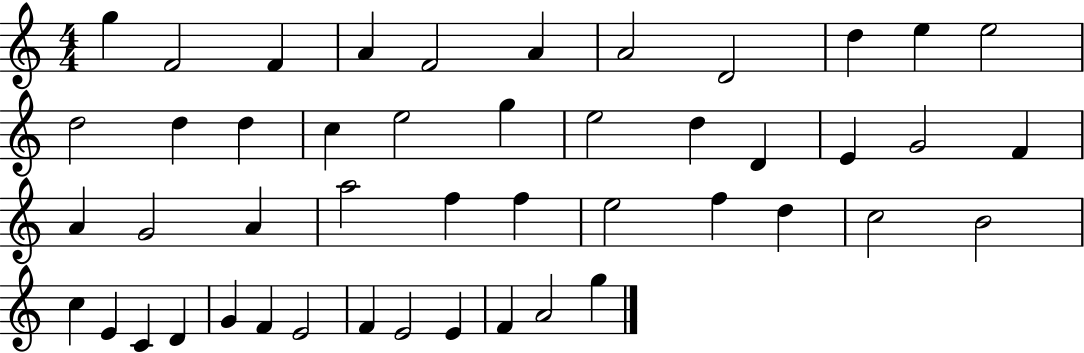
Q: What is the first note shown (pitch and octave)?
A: G5